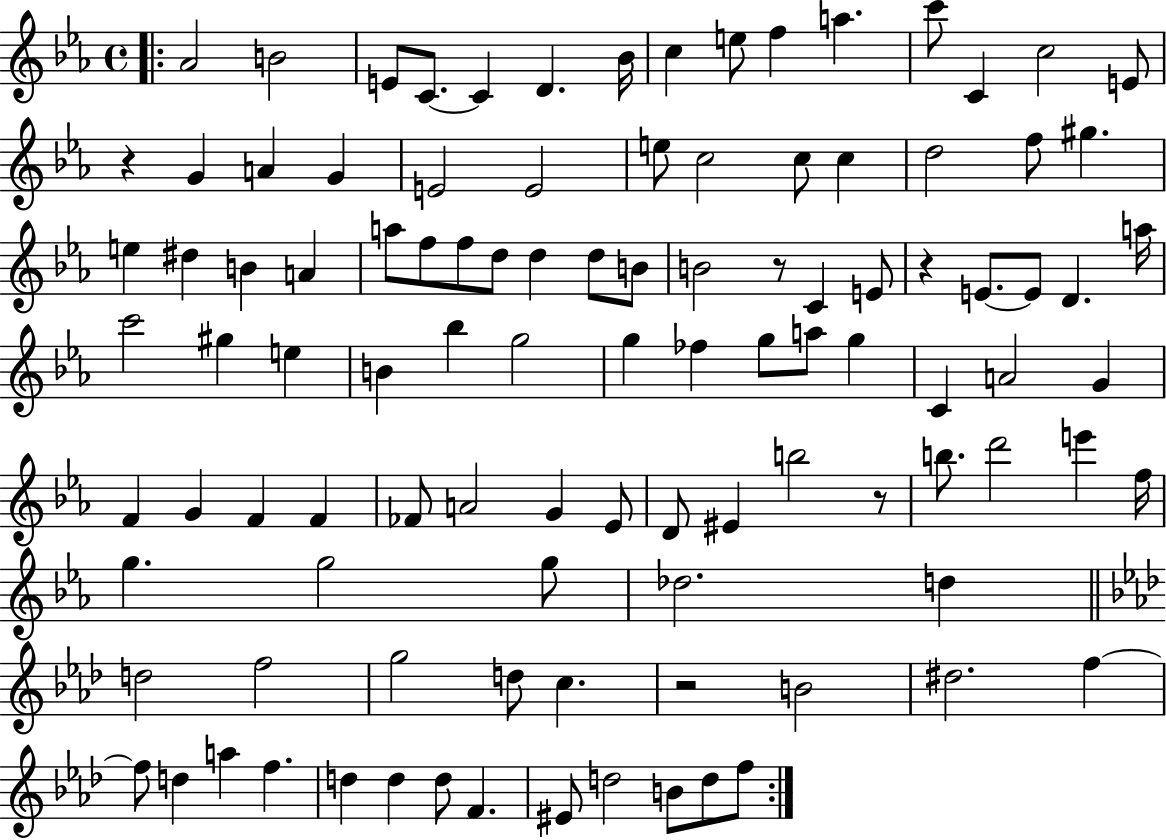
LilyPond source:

{
  \clef treble
  \time 4/4
  \defaultTimeSignature
  \key ees \major
  \repeat volta 2 { \bar ".|:" aes'2 b'2 | e'8 c'8.~ c'4 d'4. bes'16 | c''4 e''8 f''4 a''4. | c'''8 c'4 c''2 e'8 | \break r4 g'4 a'4 g'4 | e'2 e'2 | e''8 c''2 c''8 c''4 | d''2 f''8 gis''4. | \break e''4 dis''4 b'4 a'4 | a''8 f''8 f''8 d''8 d''4 d''8 b'8 | b'2 r8 c'4 e'8 | r4 e'8.~ e'8 d'4. a''16 | \break c'''2 gis''4 e''4 | b'4 bes''4 g''2 | g''4 fes''4 g''8 a''8 g''4 | c'4 a'2 g'4 | \break f'4 g'4 f'4 f'4 | fes'8 a'2 g'4 ees'8 | d'8 eis'4 b''2 r8 | b''8. d'''2 e'''4 f''16 | \break g''4. g''2 g''8 | des''2. d''4 | \bar "||" \break \key f \minor d''2 f''2 | g''2 d''8 c''4. | r2 b'2 | dis''2. f''4~ | \break f''8 d''4 a''4 f''4. | d''4 d''4 d''8 f'4. | eis'8 d''2 b'8 d''8 f''8 | }
}